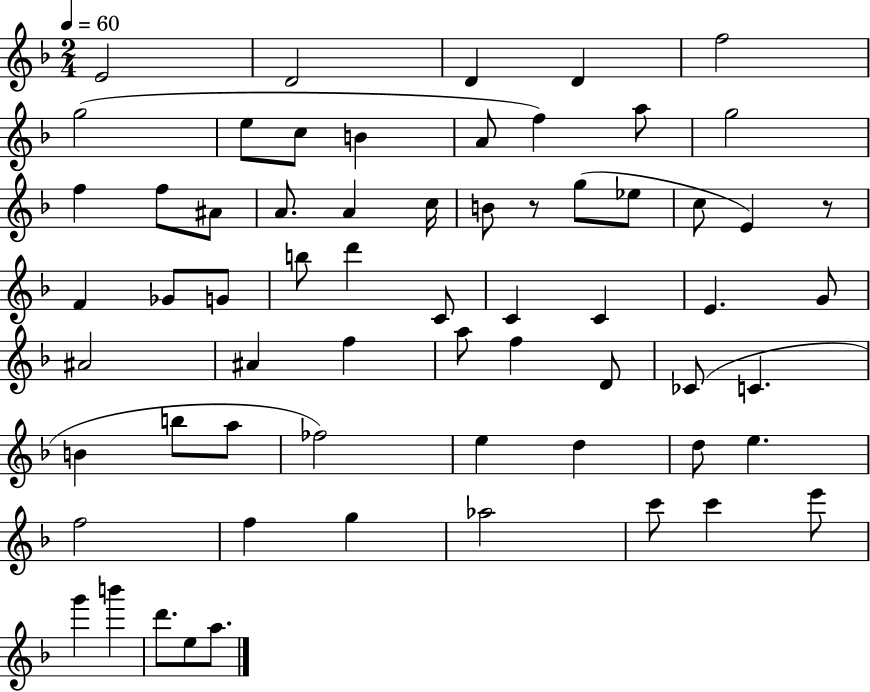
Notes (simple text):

E4/h D4/h D4/q D4/q F5/h G5/h E5/e C5/e B4/q A4/e F5/q A5/e G5/h F5/q F5/e A#4/e A4/e. A4/q C5/s B4/e R/e G5/e Eb5/e C5/e E4/q R/e F4/q Gb4/e G4/e B5/e D6/q C4/e C4/q C4/q E4/q. G4/e A#4/h A#4/q F5/q A5/e F5/q D4/e Cb4/e C4/q. B4/q B5/e A5/e Fb5/h E5/q D5/q D5/e E5/q. F5/h F5/q G5/q Ab5/h C6/e C6/q E6/e G6/q B6/q D6/e. E5/e A5/e.